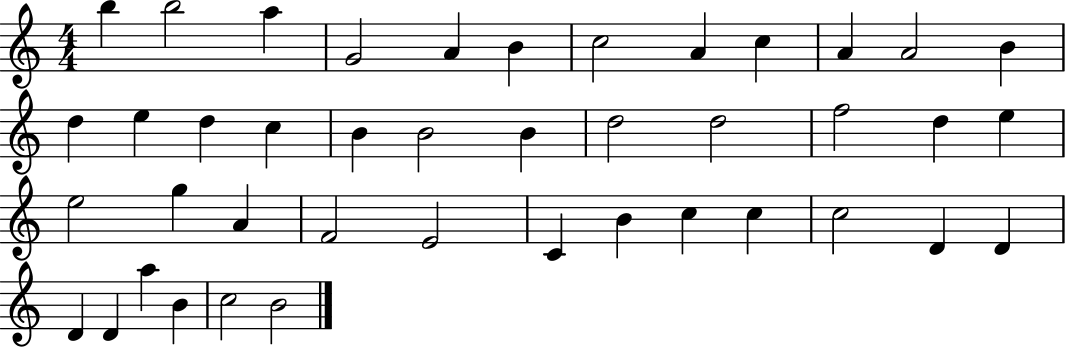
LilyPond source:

{
  \clef treble
  \numericTimeSignature
  \time 4/4
  \key c \major
  b''4 b''2 a''4 | g'2 a'4 b'4 | c''2 a'4 c''4 | a'4 a'2 b'4 | \break d''4 e''4 d''4 c''4 | b'4 b'2 b'4 | d''2 d''2 | f''2 d''4 e''4 | \break e''2 g''4 a'4 | f'2 e'2 | c'4 b'4 c''4 c''4 | c''2 d'4 d'4 | \break d'4 d'4 a''4 b'4 | c''2 b'2 | \bar "|."
}